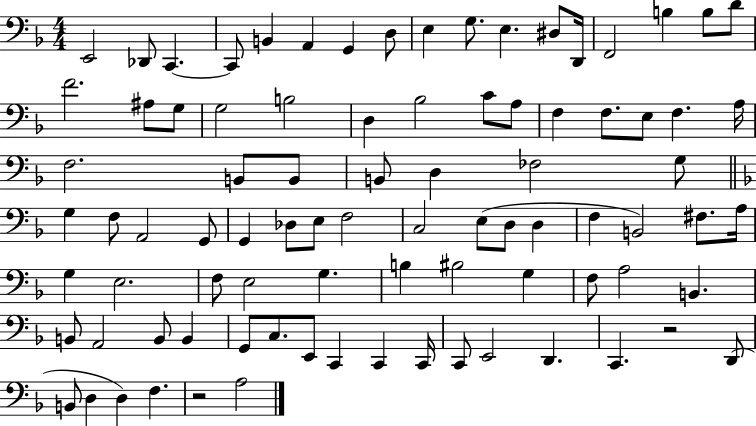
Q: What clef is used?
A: bass